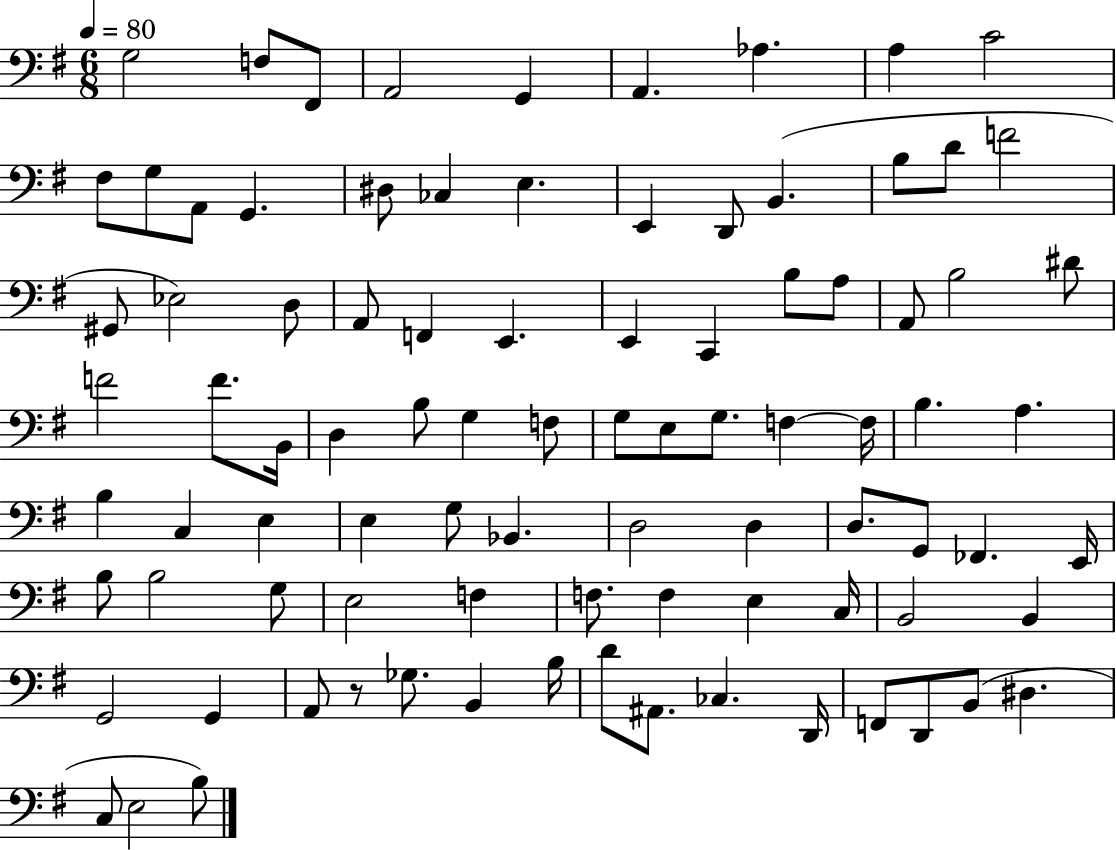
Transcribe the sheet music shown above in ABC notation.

X:1
T:
M:6/8
L:1/8
Q:1/4=80
K:G clef=bass
G,4 =F, ^F,, | A,,4 G,,2 | A,,3 _A,3 | A,2 C4 |
F, G, A,, G,,3 | ^D, _C,2 E,3 | E,,2 D,, (B,,3 | B, D =F4 |
^G,, _E,4) D, | A,, =F,,2 E,,3 | E,,2 C,,2 B, A, | A,, B,4 ^D |
=F4 =F3/2 B,,/2 | D,2 B, G,2 =F, | G, E, G,3/2 =F,2- =F,/2 | B,3 A,3 |
B,2 C,2 E,2 | E,2 G, _B,,3 | D,4 D,2 | D,3/2 G,, _F,,3 E,,/2 |
B, B,4 G, | E,4 =F,2 | =F,3/2 =F,2 E,2 C,/2 | B,,4 B,,2 |
G,,4 G,,2 | A,, z _G,3/2 B,,2 B,/2 | D ^A,,3/2 _C,3 D,,/2 | =F,, D,, (B,, ^D,3 |
C, E,4 B,) |]